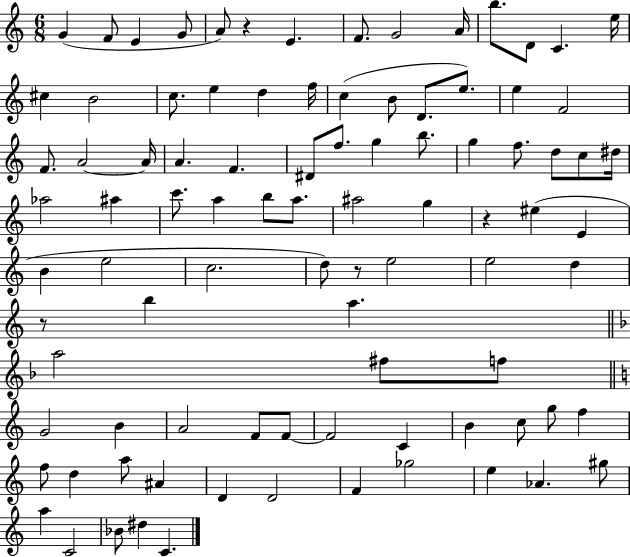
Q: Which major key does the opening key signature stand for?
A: C major